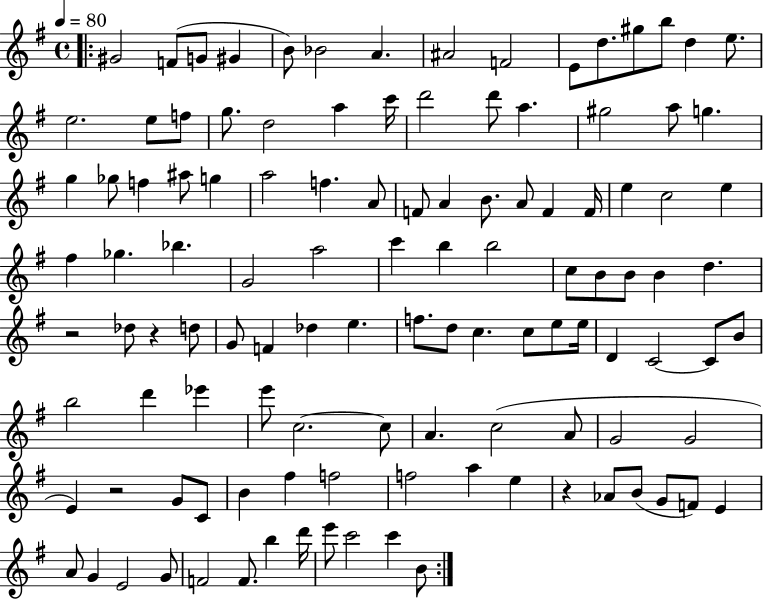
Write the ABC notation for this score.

X:1
T:
M:C
L:1/8
Q:1/4=80
K:G
|: ^G4 (=F =G ^G2 | B) _B4 A3 | ^A4 =F4 | E d3/2 ^g b d2 e3/2 |
e6 e =f | g3/2 d4 a2 c'/2 | d'4 d' a3 | ^g4 a =g3 |
g2 _g =f2 ^a =g2 | a4 =f3 A | =F A2 B3/2 A =F2 =F/2 | e2 c4 e2 |
f2 _g3 _b3 | G4 a4 | c'2 b2 b4 | c B B B2 d3 |
z4 _d z2 =d | G =F2 _d2 e3 | =f3/2 d c3 c e e/2 | D2 C4- C B |
b4 d'2 _e'2 | e' c6- c | A3 (c4 A | G4 G4 |
E2) z4 G C | B2 f2 =f4 | =f4 a2 e2 | z2 _A (B G =F) E2 |
A G2 E4 G | =F4 =F3/2 b2 d'/2 | e' c'4 c'2 B :|